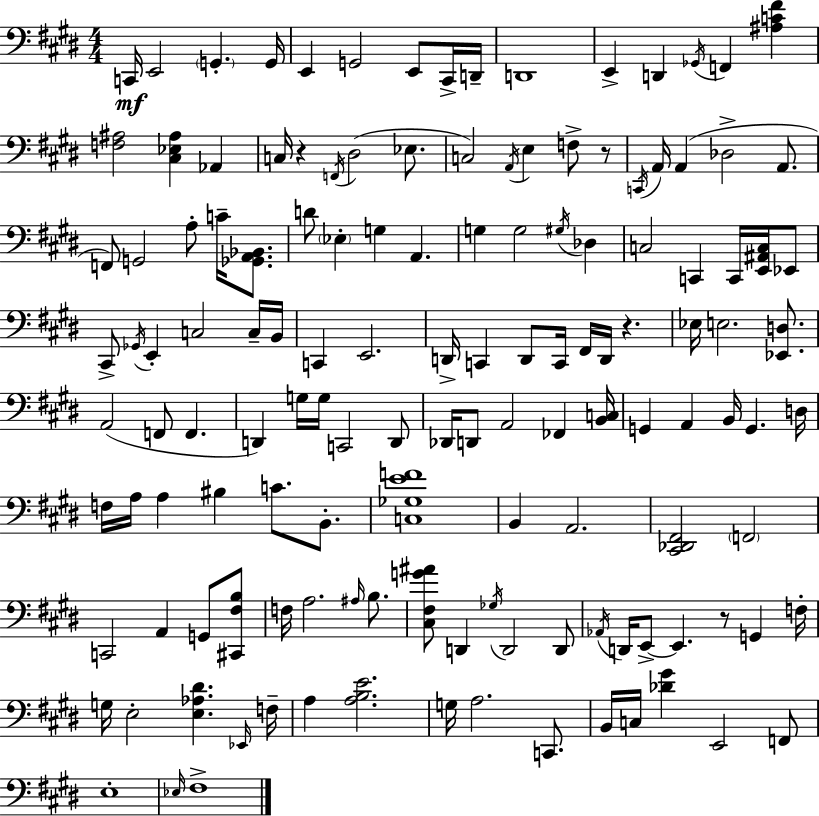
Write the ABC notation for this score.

X:1
T:
M:4/4
L:1/8
K:E clef=bass
!mf!=C,,/2 E,,4 .=G,,3 =G,,/2 | E,,2 =G,,4 E,, !accent!C,,/2 !tenuto!=D,,/2 | =D,,8 | !accent!E,,2 =D,,2 {/_G,,/2} =F,,2 [^A,=C^F]2 |
[=F,^A,]4 [C,_E,^A,]2 _A,,2 | =C,/2 z2 {/=F,,/2} (D,4 _E,3/2 | =C,4) {/A,,/2} E,2 !accent!=F, z | {/=C,,/2} A,,/2 (A,,2 !accent!_D,4 A,,3/2 |
=F,,) =G,,4 .A, !tenuto!=C/2 [_G,,A,,_B,,]3/2 | =D ._E,2 =G,2 A,,3 | =G,2 =G,4 {/^G,/2} _D,2 | =C,4 =C,,2 =C,,/2 [E,,^A,,=C,]/2 _E,, |
!accent!C,, {/_G,,/2} .E,,2 =C,4 !tenuto!=C,/2 B,,/2 | =C,,2 E,,6 | !accent!=D,,/2 =C,,2 =D,, =C,,/2 F,,/2 =D,,/2 z3 | _E,/2 =E,6 [_E,,=D,]3/2 |
(A,,4 =F,, =F,,3 | =D,,2) =G,/2 =G,/2 =C,,4 =D,, | _D,,/2 =D,, A,,4 _F,,2 [B,,=C,]/2 | =G,,2 A,,2 B,,/2 =G,,3 =D,/2 |
=F,/2 A,/2 A,2 ^B,2 =C3/2 .=B,,3/2 | [=C,_G,E=F]8 | B,,2 A,,6 | [C,,_D,,F,,]4 =F,,4 |
=C,,4 A,,2 =G,, [^C,,F,B,] | =F,/2 A,6 {^A,/2} B,3/2 | [C,F,=G^A] =D,,2 {/_G,/2} =D,,4 =D,, | {/_A,,/2} =D,,/2 !accent!E,,- E,,3 z =G,,2 .=F,/2 |
=G,/2 .E,4 [E,_A,D]3 {_E,,/2} !tenuto!=F,/2 | A,2 [A,B,E]6 | =G,/2 A,6 =C,,3/2 | B,,/2 =C,/2 [_DG]2 E,,4 =F,, |
.E,8 | {_E,/2} !accent!F,8 |]